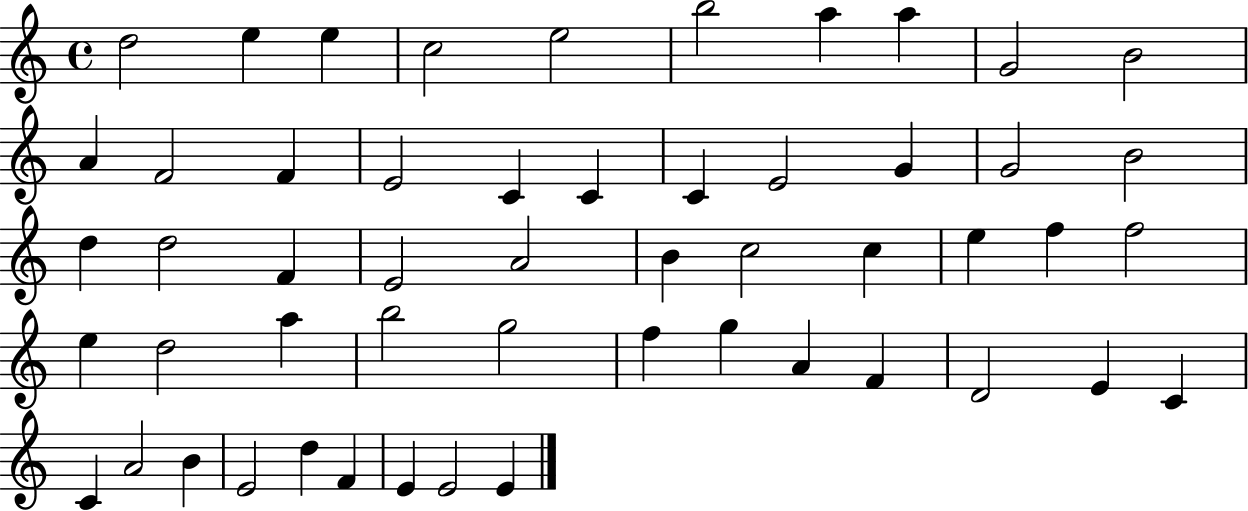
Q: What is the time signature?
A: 4/4